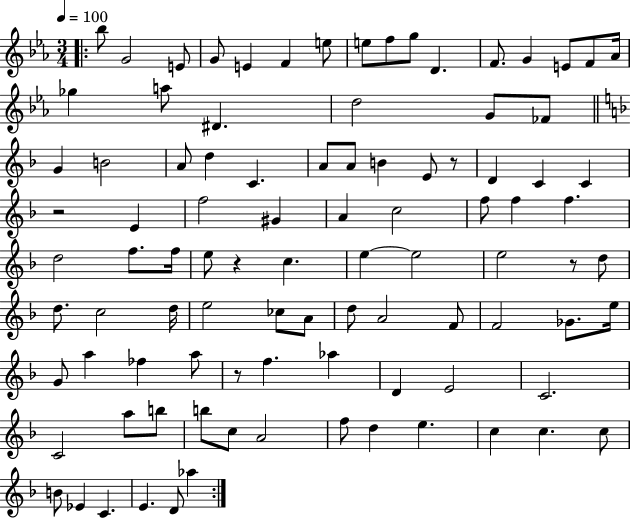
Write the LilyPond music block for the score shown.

{
  \clef treble
  \numericTimeSignature
  \time 3/4
  \key ees \major
  \tempo 4 = 100
  \repeat volta 2 { \bar ".|:" bes''8 g'2 e'8 | g'8 e'4 f'4 e''8 | e''8 f''8 g''8 d'4. | f'8. g'4 e'8 f'8 aes'16 | \break ges''4 a''8 dis'4. | d''2 g'8 fes'8 | \bar "||" \break \key d \minor g'4 b'2 | a'8 d''4 c'4. | a'8 a'8 b'4 e'8 r8 | d'4 c'4 c'4 | \break r2 e'4 | f''2 gis'4 | a'4 c''2 | f''8 f''4 f''4. | \break d''2 f''8. f''16 | e''8 r4 c''4. | e''4~ e''2 | e''2 r8 d''8 | \break d''8. c''2 d''16 | e''2 ces''8 a'8 | d''8 a'2 f'8 | f'2 ges'8. e''16 | \break g'8 a''4 fes''4 a''8 | r8 f''4. aes''4 | d'4 e'2 | c'2. | \break c'2 a''8 b''8 | b''8 c''8 a'2 | f''8 d''4 e''4. | c''4 c''4. c''8 | \break b'8 ees'4 c'4. | e'4. d'8 aes''4 | }
}